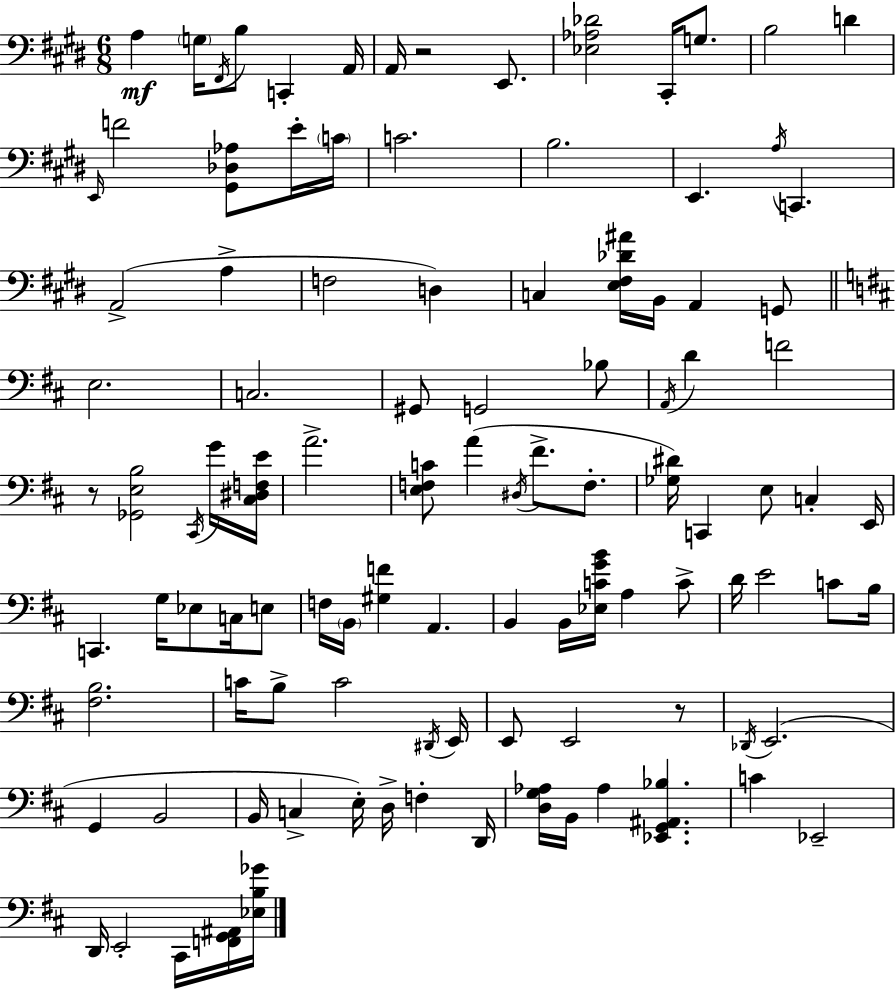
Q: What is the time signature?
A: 6/8